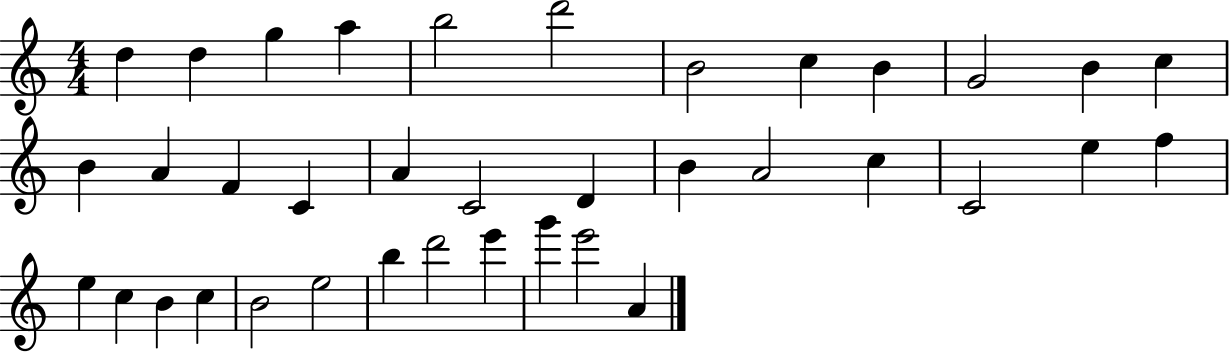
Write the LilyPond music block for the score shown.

{
  \clef treble
  \numericTimeSignature
  \time 4/4
  \key c \major
  d''4 d''4 g''4 a''4 | b''2 d'''2 | b'2 c''4 b'4 | g'2 b'4 c''4 | \break b'4 a'4 f'4 c'4 | a'4 c'2 d'4 | b'4 a'2 c''4 | c'2 e''4 f''4 | \break e''4 c''4 b'4 c''4 | b'2 e''2 | b''4 d'''2 e'''4 | g'''4 e'''2 a'4 | \break \bar "|."
}